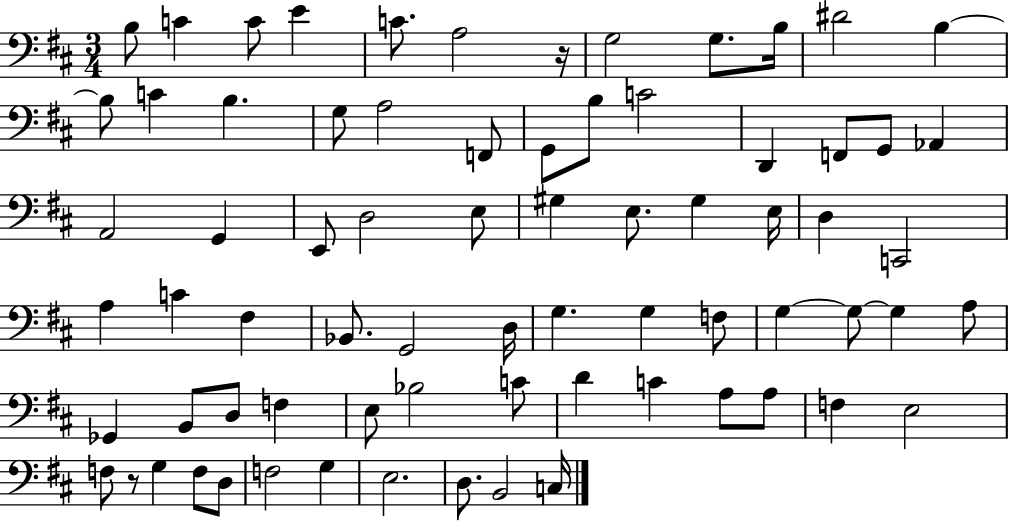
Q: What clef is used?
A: bass